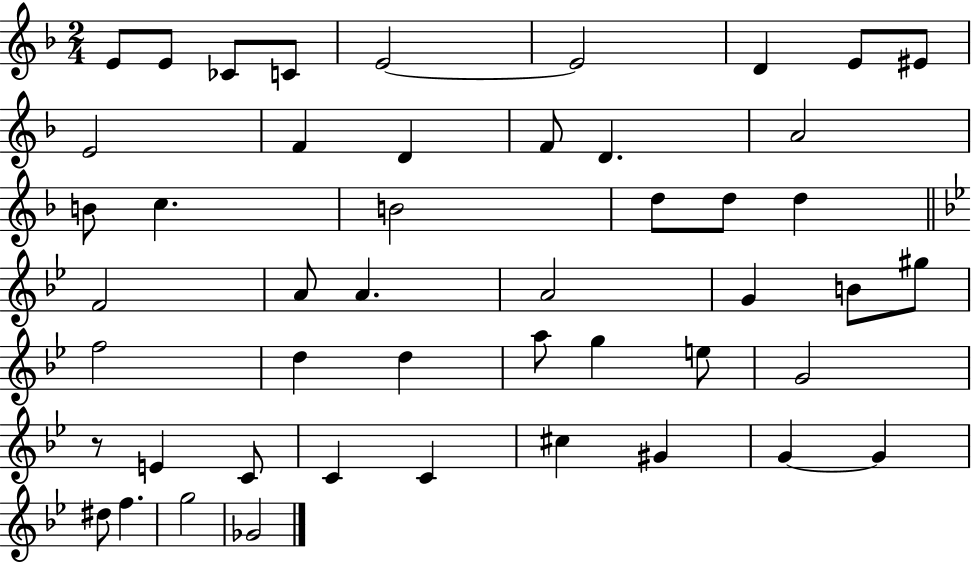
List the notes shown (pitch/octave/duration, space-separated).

E4/e E4/e Cb4/e C4/e E4/h E4/h D4/q E4/e E#4/e E4/h F4/q D4/q F4/e D4/q. A4/h B4/e C5/q. B4/h D5/e D5/e D5/q F4/h A4/e A4/q. A4/h G4/q B4/e G#5/e F5/h D5/q D5/q A5/e G5/q E5/e G4/h R/e E4/q C4/e C4/q C4/q C#5/q G#4/q G4/q G4/q D#5/e F5/q. G5/h Gb4/h